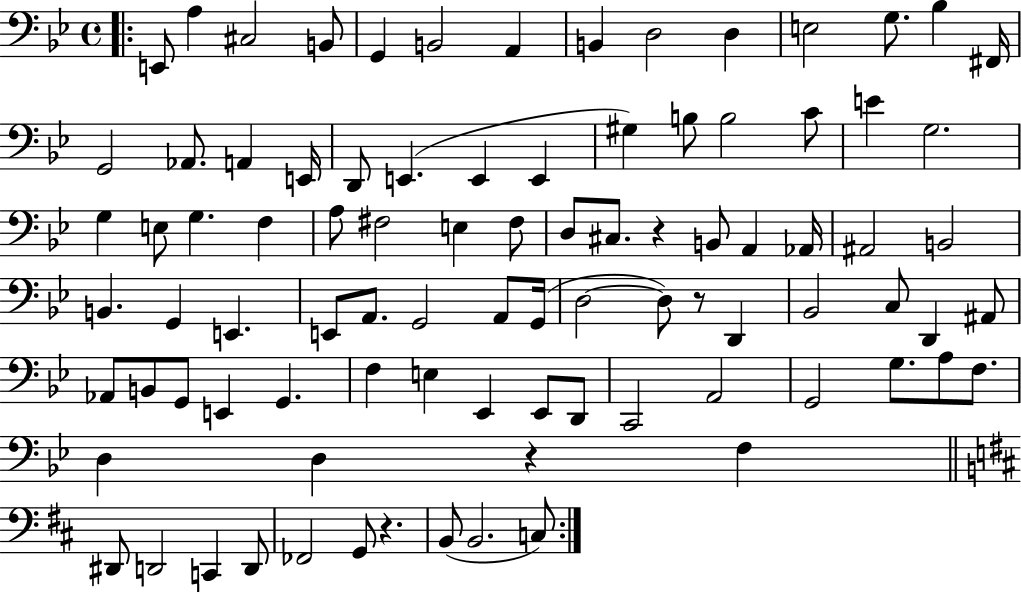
X:1
T:
M:C
L:1/8
K:Bb clef=bass
|: =E,, A,2 ^C,4 =B,, | G,,2 =B,,4 A,,2 | =B,,2 D,4 D,2 | =E,4 G,3/2 B,2 ^F,,/2 |
G,,4 _A,,3/2 =A,,2 =E,,/2 | D,, (=E,,3 =E,,2 =E,,2 | ^G,2) =B, =B,4 C | =E2 G,6 |
G,2 =E, G,3 F,2 | A, ^F,4 =E,2 ^F, | D, ^C,3/2 z2 =B,, A,,2 _A,,/2 | ^A,,4 =B,,4 |
=B,,3 G,,2 =E,,3 | =E,, A,,3/2 G,,4 A,, (G,,/2 | D,4- D,) z D,,2 | B,,4 C, D,,2 ^A,, |
_A,, =B,, G,, =E,,2 G,,3 | F,2 =E,2 _E,,2 _E,, D,, | C,,4 A,,4 | G,,4 G,3/2 A, F,3/2 |
D,2 D,2 z2 F,2 ||
K:Bm clef=bass
^D,, =D,,4 =C,,2 =D,, | _F,,4 G,, z3 | (B,, B,,6 =C,) :|